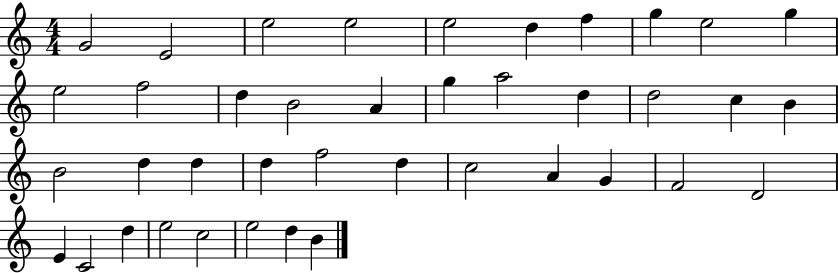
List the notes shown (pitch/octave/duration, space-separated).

G4/h E4/h E5/h E5/h E5/h D5/q F5/q G5/q E5/h G5/q E5/h F5/h D5/q B4/h A4/q G5/q A5/h D5/q D5/h C5/q B4/q B4/h D5/q D5/q D5/q F5/h D5/q C5/h A4/q G4/q F4/h D4/h E4/q C4/h D5/q E5/h C5/h E5/h D5/q B4/q